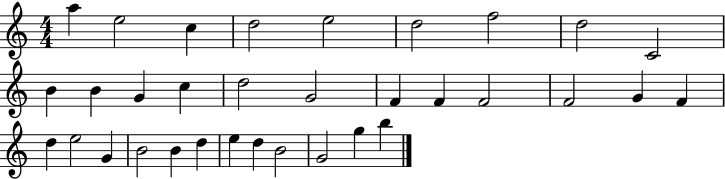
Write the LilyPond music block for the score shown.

{
  \clef treble
  \numericTimeSignature
  \time 4/4
  \key c \major
  a''4 e''2 c''4 | d''2 e''2 | d''2 f''2 | d''2 c'2 | \break b'4 b'4 g'4 c''4 | d''2 g'2 | f'4 f'4 f'2 | f'2 g'4 f'4 | \break d''4 e''2 g'4 | b'2 b'4 d''4 | e''4 d''4 b'2 | g'2 g''4 b''4 | \break \bar "|."
}